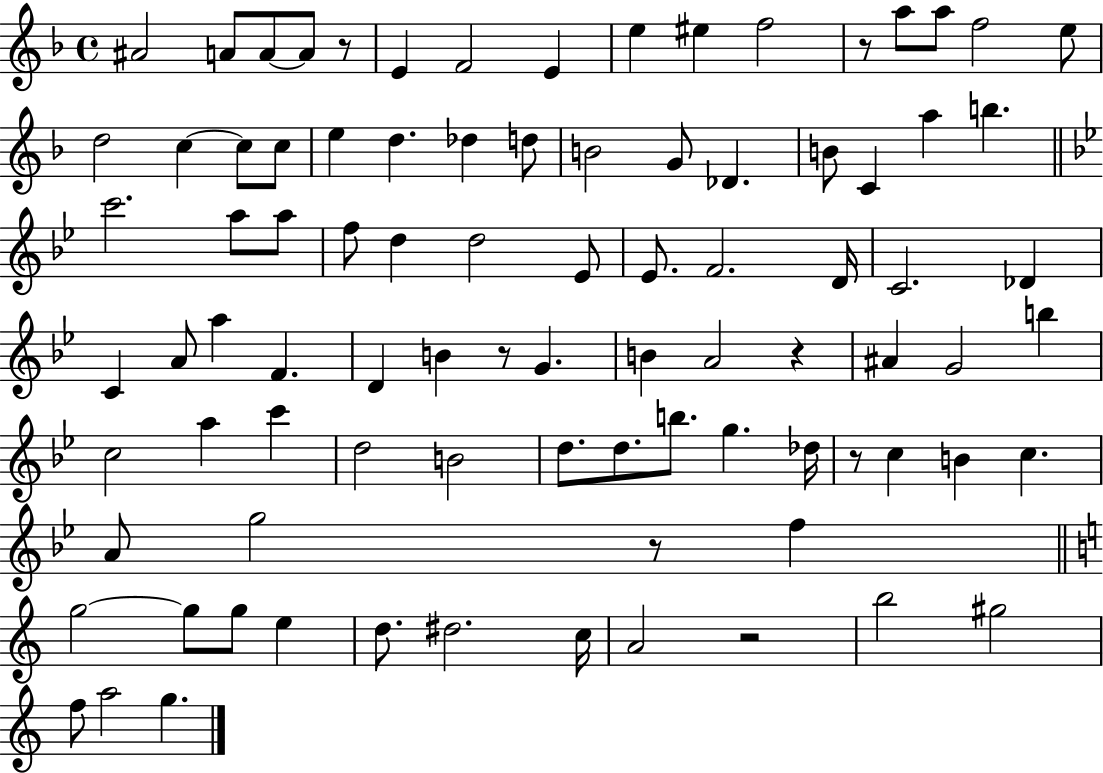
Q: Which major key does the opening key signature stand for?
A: F major